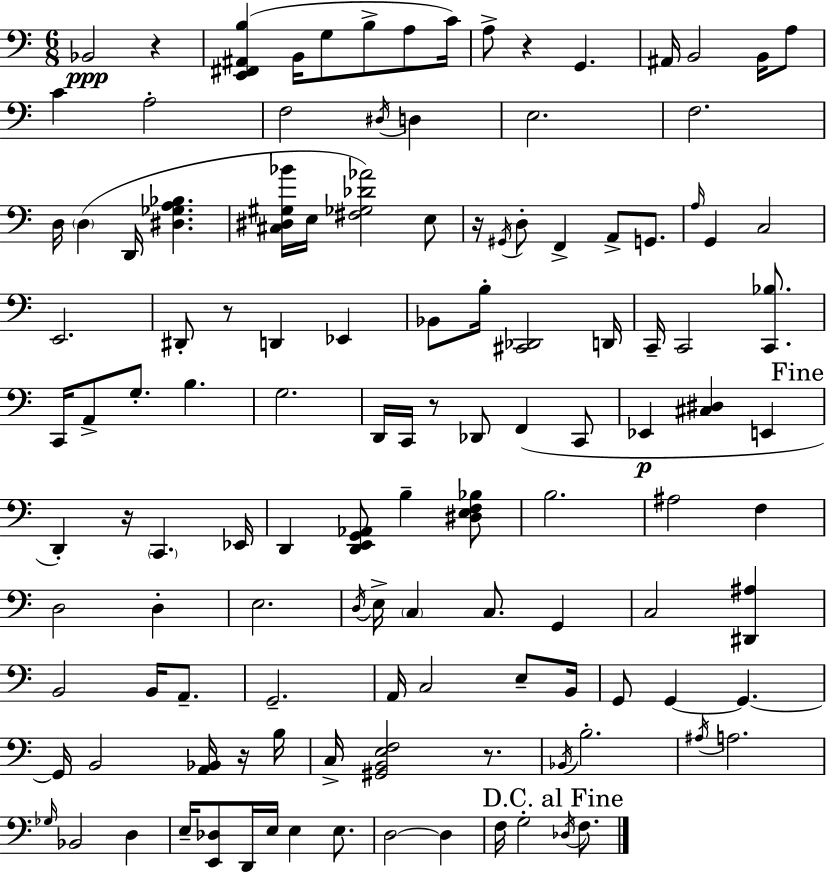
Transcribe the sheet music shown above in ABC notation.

X:1
T:
M:6/8
L:1/8
K:C clef=bass
!ppp!_B,,4 z2 | ([E,,^F,,^A,,B,]2 B,,/2 G, !accent!B, =A, C/2) | !accent!A, z2 G,,3 | ^A,,/2 B,,4 B,,/2 =A, |
C2 .A,4 | F,4 {/^D,/2} =D,2 | E,6 | F,6 |
D,/2 (D,2 D,,/2 [^D,_G,A,_B,]3 | [^C,^D,^G,_B]/2 E,/2 [^F,_G,_D_A]4) E, | z/2 {/^G,,/2} .D, !accent!F,,2 !accent!A,, =G,,3/2 | {A,/2} G,,2 C,4 |
E,,6 | .^D,, z =D,,2 _E,,2 | _B,, .=B,/2 [^C,,_D,,]4 =D,,/2 | !tenuto!C,,/2 C,,4 [C,,_B,]3/2 |
C,,/2 !accent!A,, .G,3/2 B,3 | G,6 | D,,/2 C,,/2 z _D,, (F,,2 C,, | !p!_E,,2 [^C,^D,]2 =E,,2 "^Fine"|
.D,,2) z/2 C,,3 _E,,/2 | D,,2 [D,,E,,G,,_A,,] !tenuto!B,2 [^D,E,F,_B,] | B,6 | ^A,4 F,2 |
D,4 .D,2 | E,6 | {/D,/2} !accent!E,/2 C,2 C,3/2 G,,2 | C,4 [^D,,^A,]2 |
B,,4 B,,/2 !tenuto!A,,3/2 | !tenuto!G,,6 | A,,/2 C,4 !tenuto!E, B,,/2 | G,, G,,2- G,,3- |
G,,/2 B,,4 [A,,_B,,]/2 z/2 =B,/2 | !accent!C,/2 [^G,,B,,E,F,]4 z3/2 | {/_B,,/2} .=B,6 | {/^A,/2} =A,6 |
{_G,/2} _B,,4 D,2 | !tenuto!E,/2 [E,,_D,] =D,,/2 E,/2 E,2 E,3/2 | D,4- D,2 | F,/2 .G,4 {/_D,/2} F,3/2 "^D.C. al Fine"|]